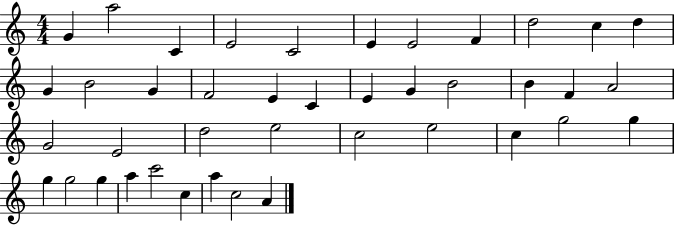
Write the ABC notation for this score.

X:1
T:
M:4/4
L:1/8
K:C
G2 a4 C2 | E4 C4 | E2 E4 F2 | d4 c2 d2 |
G2 B4 G2 | F4 E2 C2 | E2 G2 B4 | B2 F2 A4 |
G4 E4 | d4 e4 | c4 e4 | c2 g4 g2 |
g2 g4 g2 | a2 c'4 c2 | a2 c4 A2 |]